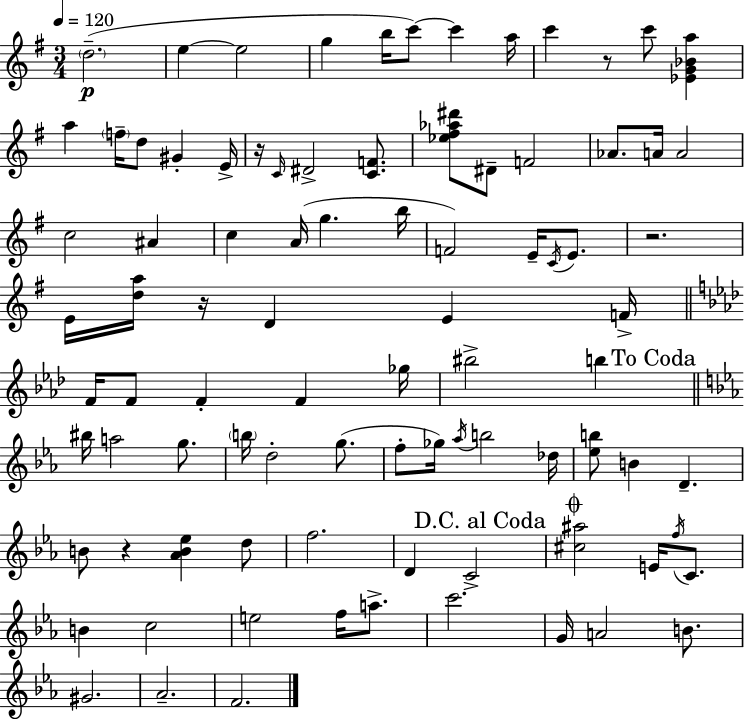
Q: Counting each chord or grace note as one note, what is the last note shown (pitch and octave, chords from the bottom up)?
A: F4